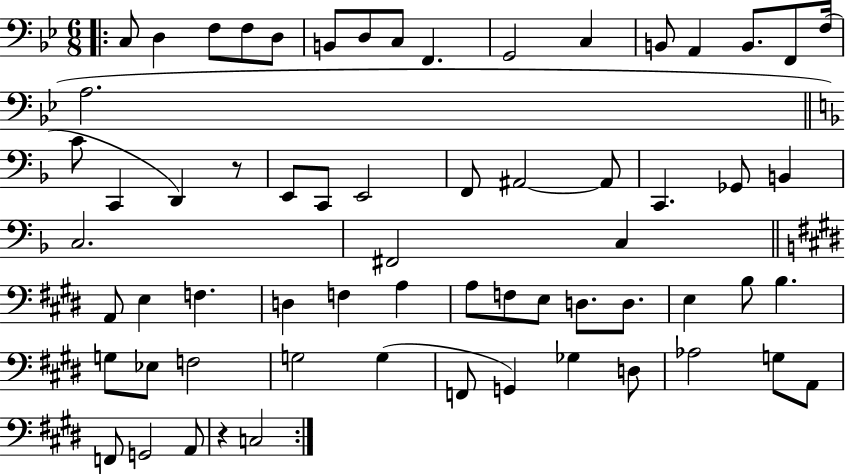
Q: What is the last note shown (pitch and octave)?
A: C3